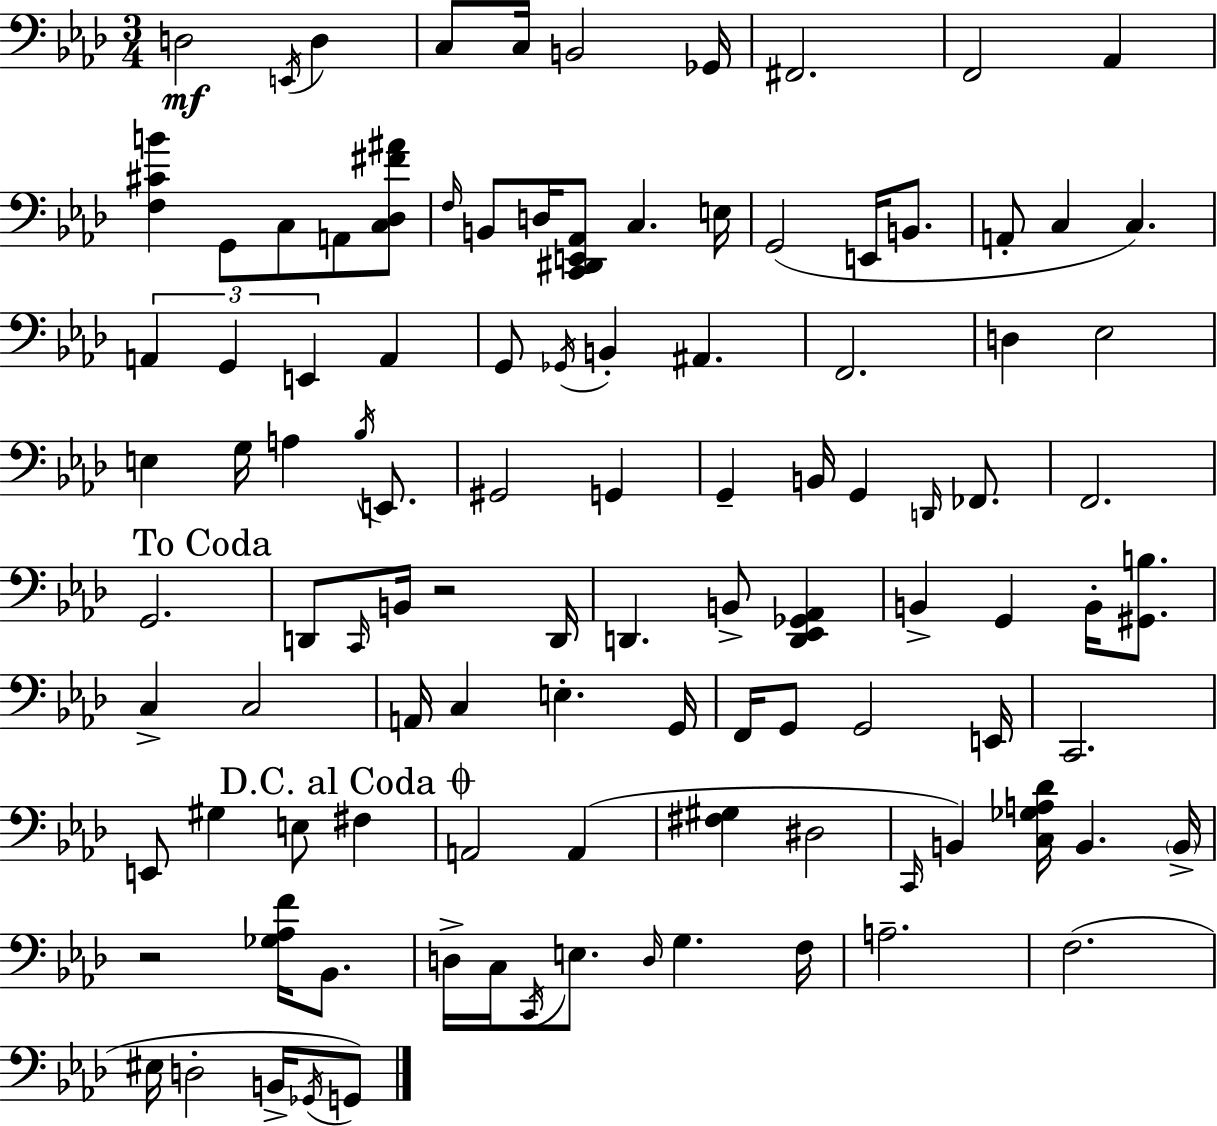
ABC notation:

X:1
T:
M:3/4
L:1/8
K:Ab clef=bass
!mf!=D,4 {/=E,,/2} =D,2 | C, C,/2 =B,,4 _G,,/2 | ^F,,6 | F,,4 A,,2 |
[F,^C=B]2 G,, =C, =A,, [=C,D,^F^A] | {F,/2} =B,, =D,/2 [C,,^D,,=E,,A,,] C,3 =E,/2 | (G,,4 =E,,/2 =B,,3/2 | .=A,, C,2 C,3) |
(3=A,,2 G,,2 =E,,2 =A,,2 | G,, {/_G,,/2} .=B,,2 ^A,,3 | F,,6 | =D,2 E,4 |
=E,2 G,/2 =A,2 {/B,/2} =E,,3/2 | ^G,,4 =G,,2 | !tenuto!G,,2 =B,,/2 G,,2 {=D,,/2} _F,,3/2 | F,,6 |
G,,6 "^To Coda"| =D,, {C,,/2} =B,,/2 z4 =D,,/2 | =D,,3 !accent!=B,, [=D,,E,,_G,,A,,]2 | !accent!=B,,2 G,,2 .=B,,/2 [^G,,=B,]3/2 |
!accent!C,2 C,4 | =A,,/2 C,2 .=E,3 G,,/2 | F,,/2 G,, G,,4 =E,,/2 | C,,6 |
=E,, ^G,2 =E, ^F,2 "^D.C. al Coda"| !coda!=A,,4 (=A,,2 | [^F,^G,]2 ^D,4 | {C,,/2} =B,,2) [C,_G,=A,D]/2 =B,,3 !accent!=B,,/2 |
z4 [_G,A,F]/2 B,,3/2 | !accent!=D,/2 C,/2 {/C,,/2} =E,3/2 {=D,/2} G,3 F,/2 | !tenuto!=A,6 | (F,6 |
^E,/2 .=D,4 !accent!=B,,/2 {/_G,,/2} =G,,) |]